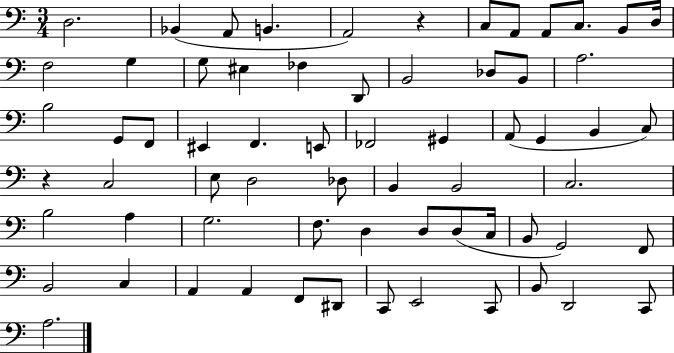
D3/h. Bb2/q A2/e B2/q. A2/h R/q C3/e A2/e A2/e C3/e. B2/e D3/s F3/h G3/q G3/e E#3/q Fb3/q D2/e B2/h Db3/e B2/e A3/h. B3/h G2/e F2/e E#2/q F2/q. E2/e Fb2/h G#2/q A2/e G2/q B2/q C3/e R/q C3/h E3/e D3/h Db3/e B2/q B2/h C3/h. B3/h A3/q G3/h. F3/e. D3/q D3/e D3/e C3/s B2/e G2/h F2/e B2/h C3/q A2/q A2/q F2/e D#2/e C2/e E2/h C2/e B2/e D2/h C2/e A3/h.